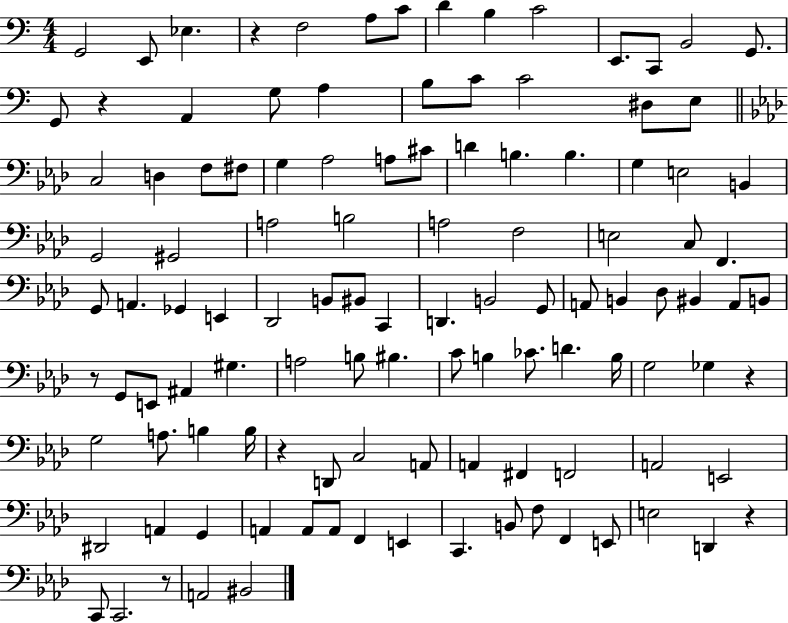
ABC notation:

X:1
T:
M:4/4
L:1/8
K:C clef=bass
G,,4 E,, _E,3 | z2 F,4 A, C | D2 B,2 C4 | E,,3/2 C,, B,,4 G,,3/2 |
G,, z2 A,,2 G, A,2 | B, C C4 ^D, E, ||
K:Ab clef=bass
C,4 =D,2 F, ^F, | G,2 A,4 =A, ^C | =D2 =B,3 =B,3 | G,2 =E,4 =B,,2 |
G,,4 ^G,,4 | =A,4 =B,4 | =A,4 F,4 | =E,4 C, F,,3 |
G,, =A,,3 _G,,2 =E,,2 | D,,4 =B,, ^B,, C,,2 | =D,,3 =B,,4 G,, | =A,, =B,,2 D, ^B,,2 =A,, =B,, |
z G,, =E,, ^A,,2 ^G,3 | =A,4 =B, ^B,3 | C =B,2 _C3/2 =D3 =B,/2 | G,4 _G,2 z2 |
G,4 =A,3/2 =B,2 =B,/2 | z2 =D,, C,4 =A,, | =A,,2 ^F,,2 =F,,4 | =A,,4 =E,,4 |
^D,,4 =A,,2 G,,2 | =A,,2 =A,, =A,, F,,2 =E,,2 | C,,3 =B,, F, F,,2 =E,, | =E,4 =D,,2 z2 |
C,, C,,6 z | =A,,4 ^B,,4 |]